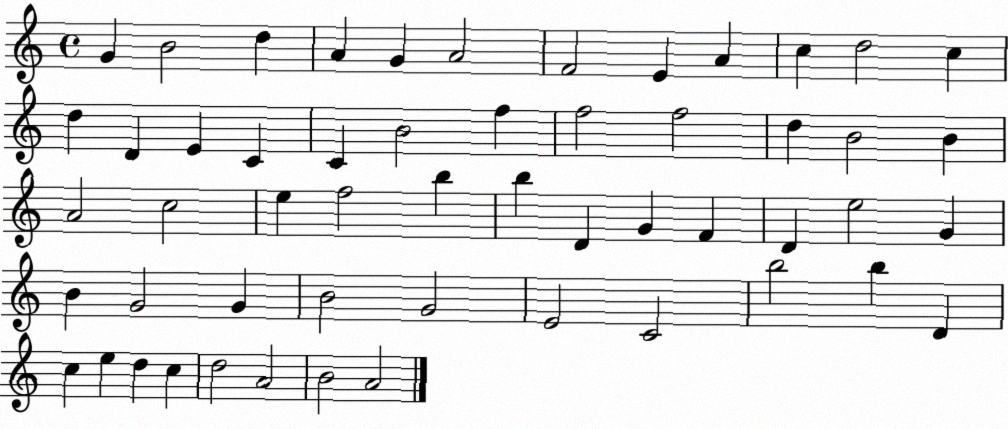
X:1
T:
M:C
L:1/8
K:C
G2 B4 d2 | A2 G2 A4 | F4 E2 A2 | c2 d4 c2 |
d2 D2 E2 C2 | C2 B4 f2 | f4 f4 | d2 B4 B2 |
A4 c4 | e2 f4 b2 | b2 D2 G2 F2 | D2 e4 G2 |
B2 G4 G2 | B4 G4 | E4 C4 | b4 b2 D2 |
c2 e2 d2 c2 | d4 A4 | B4 A4 |]